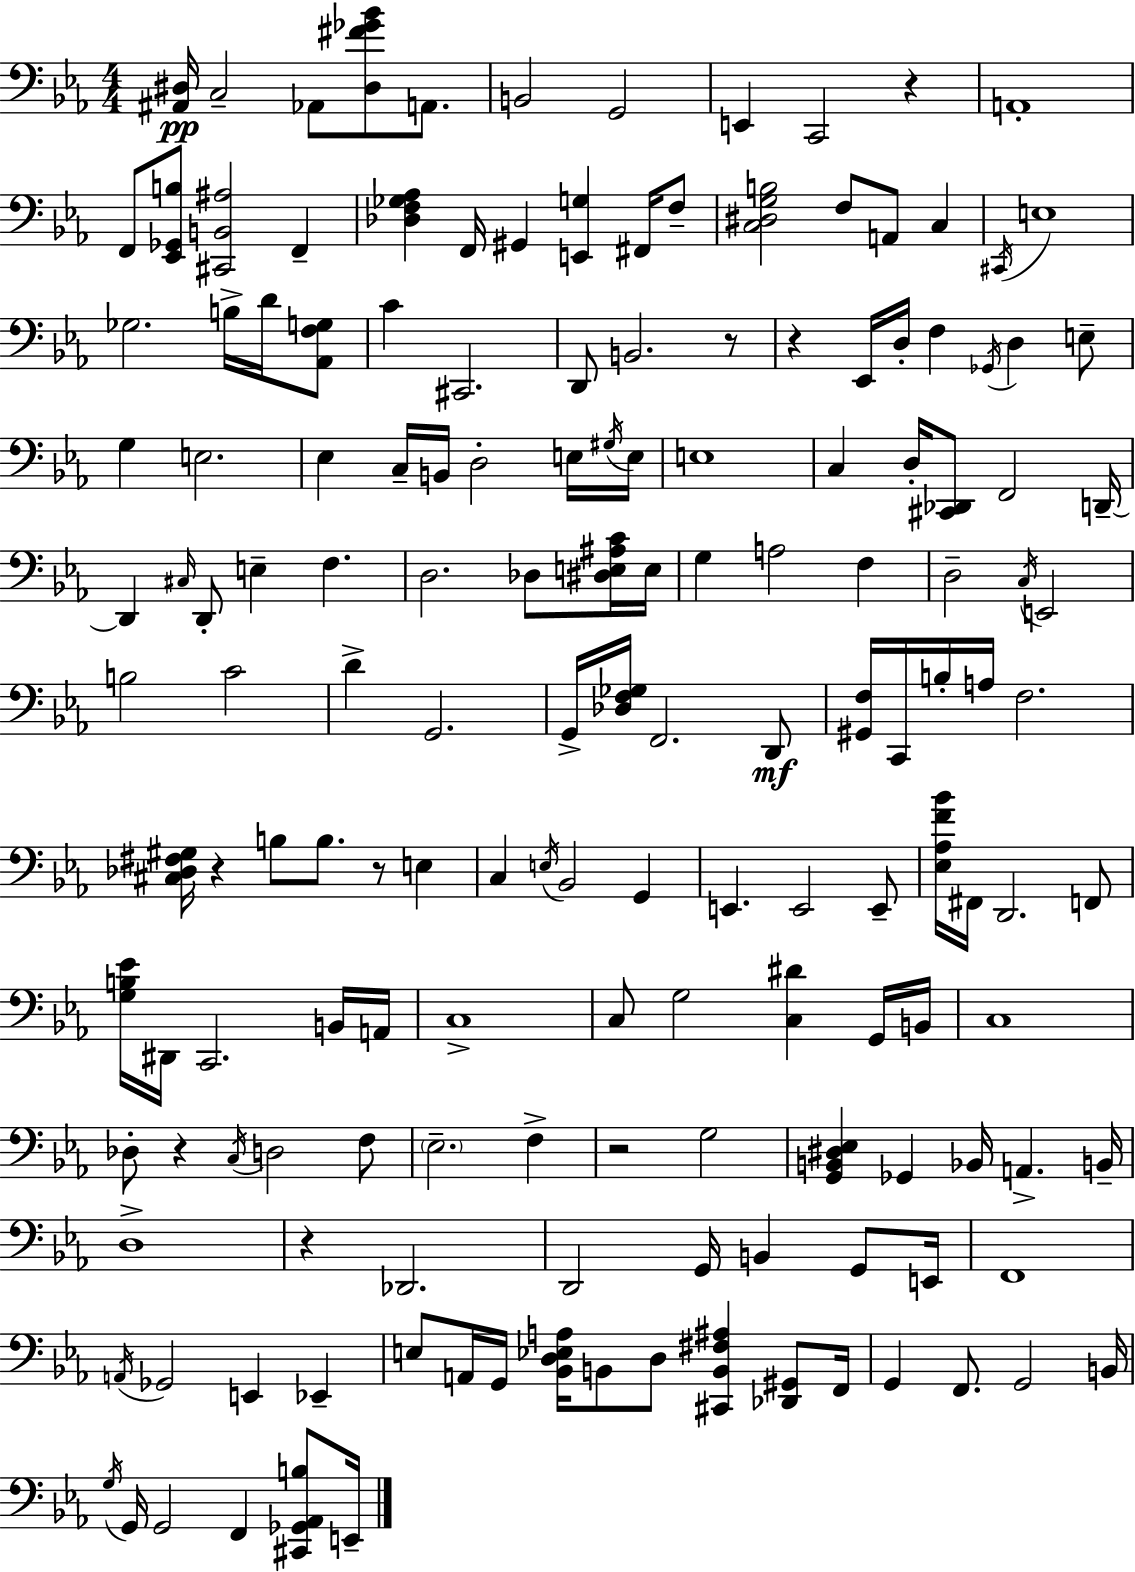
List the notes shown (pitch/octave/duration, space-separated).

[A#2,D#3]/s C3/h Ab2/e [D#3,F#4,Gb4,Bb4]/e A2/e. B2/h G2/h E2/q C2/h R/q A2/w F2/e [Eb2,Gb2,B3]/e [C#2,B2,A#3]/h F2/q [Db3,F3,Gb3,Ab3]/q F2/s G#2/q [E2,G3]/q F#2/s F3/e [C3,D#3,G3,B3]/h F3/e A2/e C3/q {C#2/s} E3/w Gb3/h. B3/s D4/s [Ab2,F3,G3]/e C4/q C#2/h. D2/e B2/h. R/e R/q Eb2/s D3/s F3/q {Gb2/s} D3/q E3/e G3/q E3/h. Eb3/q C3/s B2/s D3/h E3/s {G#3/s} E3/s E3/w C3/q D3/s [C#2,Db2]/e F2/h D2/s D2/q {C#3/s} D2/e E3/q F3/q. D3/h. Db3/e [D#3,E3,A#3,C4]/s E3/s G3/q A3/h F3/q D3/h {C3/s} E2/h B3/h C4/h D4/q G2/h. G2/s [Db3,F3,Gb3]/s F2/h. D2/e [G#2,F3]/s C2/s B3/s A3/s F3/h. [C#3,Db3,F#3,G#3]/s R/q B3/e B3/e. R/e E3/q C3/q {E3/s} Bb2/h G2/q E2/q. E2/h E2/e [Eb3,Ab3,F4,Bb4]/s F#2/s D2/h. F2/e [G3,B3,Eb4]/s D#2/s C2/h. B2/s A2/s C3/w C3/e G3/h [C3,D#4]/q G2/s B2/s C3/w Db3/e R/q {C3/s} D3/h F3/e Eb3/h. F3/q R/h G3/h [G2,B2,D#3,Eb3]/q Gb2/q Bb2/s A2/q. B2/s D3/w R/q Db2/h. D2/h G2/s B2/q G2/e E2/s F2/w {A2/s} Gb2/h E2/q Eb2/q E3/e A2/s G2/s [Bb2,D3,Eb3,A3]/s B2/e D3/e [C#2,B2,F#3,A#3]/q [Db2,G#2]/e F2/s G2/q F2/e. G2/h B2/s {G3/s} G2/s G2/h F2/q [C#2,Gb2,Ab2,B3]/e E2/s